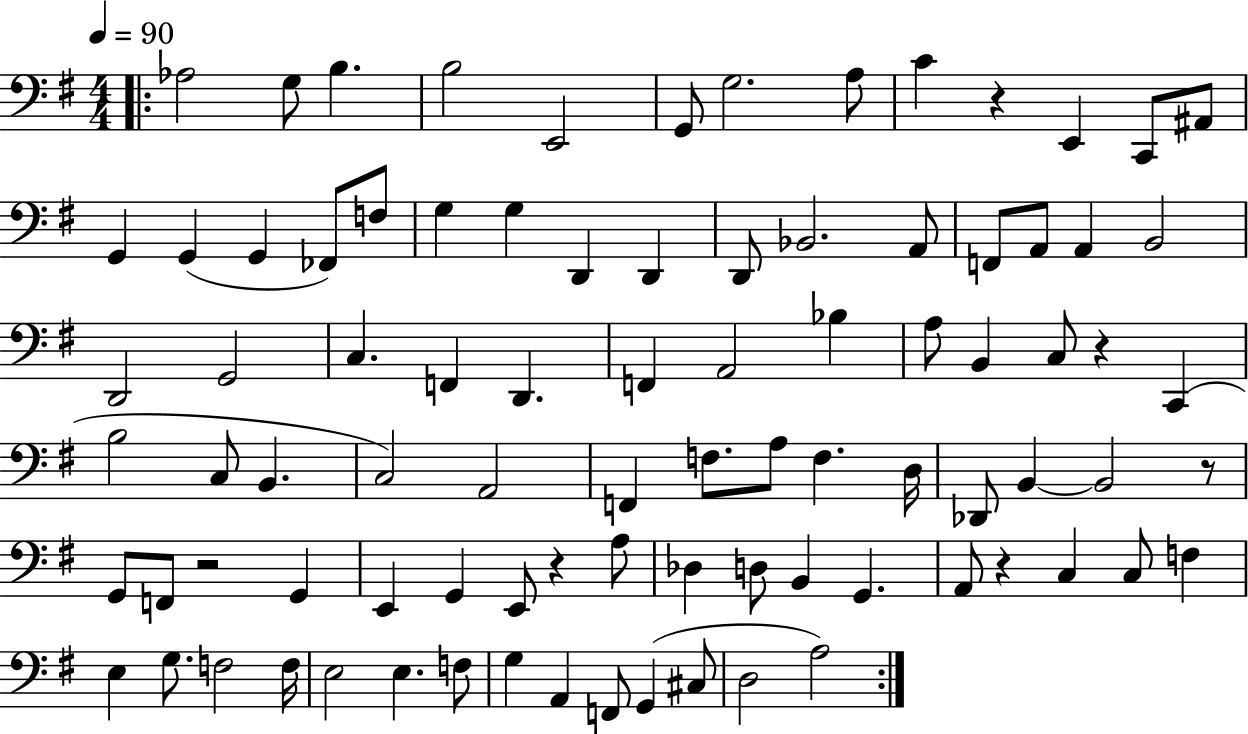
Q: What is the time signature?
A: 4/4